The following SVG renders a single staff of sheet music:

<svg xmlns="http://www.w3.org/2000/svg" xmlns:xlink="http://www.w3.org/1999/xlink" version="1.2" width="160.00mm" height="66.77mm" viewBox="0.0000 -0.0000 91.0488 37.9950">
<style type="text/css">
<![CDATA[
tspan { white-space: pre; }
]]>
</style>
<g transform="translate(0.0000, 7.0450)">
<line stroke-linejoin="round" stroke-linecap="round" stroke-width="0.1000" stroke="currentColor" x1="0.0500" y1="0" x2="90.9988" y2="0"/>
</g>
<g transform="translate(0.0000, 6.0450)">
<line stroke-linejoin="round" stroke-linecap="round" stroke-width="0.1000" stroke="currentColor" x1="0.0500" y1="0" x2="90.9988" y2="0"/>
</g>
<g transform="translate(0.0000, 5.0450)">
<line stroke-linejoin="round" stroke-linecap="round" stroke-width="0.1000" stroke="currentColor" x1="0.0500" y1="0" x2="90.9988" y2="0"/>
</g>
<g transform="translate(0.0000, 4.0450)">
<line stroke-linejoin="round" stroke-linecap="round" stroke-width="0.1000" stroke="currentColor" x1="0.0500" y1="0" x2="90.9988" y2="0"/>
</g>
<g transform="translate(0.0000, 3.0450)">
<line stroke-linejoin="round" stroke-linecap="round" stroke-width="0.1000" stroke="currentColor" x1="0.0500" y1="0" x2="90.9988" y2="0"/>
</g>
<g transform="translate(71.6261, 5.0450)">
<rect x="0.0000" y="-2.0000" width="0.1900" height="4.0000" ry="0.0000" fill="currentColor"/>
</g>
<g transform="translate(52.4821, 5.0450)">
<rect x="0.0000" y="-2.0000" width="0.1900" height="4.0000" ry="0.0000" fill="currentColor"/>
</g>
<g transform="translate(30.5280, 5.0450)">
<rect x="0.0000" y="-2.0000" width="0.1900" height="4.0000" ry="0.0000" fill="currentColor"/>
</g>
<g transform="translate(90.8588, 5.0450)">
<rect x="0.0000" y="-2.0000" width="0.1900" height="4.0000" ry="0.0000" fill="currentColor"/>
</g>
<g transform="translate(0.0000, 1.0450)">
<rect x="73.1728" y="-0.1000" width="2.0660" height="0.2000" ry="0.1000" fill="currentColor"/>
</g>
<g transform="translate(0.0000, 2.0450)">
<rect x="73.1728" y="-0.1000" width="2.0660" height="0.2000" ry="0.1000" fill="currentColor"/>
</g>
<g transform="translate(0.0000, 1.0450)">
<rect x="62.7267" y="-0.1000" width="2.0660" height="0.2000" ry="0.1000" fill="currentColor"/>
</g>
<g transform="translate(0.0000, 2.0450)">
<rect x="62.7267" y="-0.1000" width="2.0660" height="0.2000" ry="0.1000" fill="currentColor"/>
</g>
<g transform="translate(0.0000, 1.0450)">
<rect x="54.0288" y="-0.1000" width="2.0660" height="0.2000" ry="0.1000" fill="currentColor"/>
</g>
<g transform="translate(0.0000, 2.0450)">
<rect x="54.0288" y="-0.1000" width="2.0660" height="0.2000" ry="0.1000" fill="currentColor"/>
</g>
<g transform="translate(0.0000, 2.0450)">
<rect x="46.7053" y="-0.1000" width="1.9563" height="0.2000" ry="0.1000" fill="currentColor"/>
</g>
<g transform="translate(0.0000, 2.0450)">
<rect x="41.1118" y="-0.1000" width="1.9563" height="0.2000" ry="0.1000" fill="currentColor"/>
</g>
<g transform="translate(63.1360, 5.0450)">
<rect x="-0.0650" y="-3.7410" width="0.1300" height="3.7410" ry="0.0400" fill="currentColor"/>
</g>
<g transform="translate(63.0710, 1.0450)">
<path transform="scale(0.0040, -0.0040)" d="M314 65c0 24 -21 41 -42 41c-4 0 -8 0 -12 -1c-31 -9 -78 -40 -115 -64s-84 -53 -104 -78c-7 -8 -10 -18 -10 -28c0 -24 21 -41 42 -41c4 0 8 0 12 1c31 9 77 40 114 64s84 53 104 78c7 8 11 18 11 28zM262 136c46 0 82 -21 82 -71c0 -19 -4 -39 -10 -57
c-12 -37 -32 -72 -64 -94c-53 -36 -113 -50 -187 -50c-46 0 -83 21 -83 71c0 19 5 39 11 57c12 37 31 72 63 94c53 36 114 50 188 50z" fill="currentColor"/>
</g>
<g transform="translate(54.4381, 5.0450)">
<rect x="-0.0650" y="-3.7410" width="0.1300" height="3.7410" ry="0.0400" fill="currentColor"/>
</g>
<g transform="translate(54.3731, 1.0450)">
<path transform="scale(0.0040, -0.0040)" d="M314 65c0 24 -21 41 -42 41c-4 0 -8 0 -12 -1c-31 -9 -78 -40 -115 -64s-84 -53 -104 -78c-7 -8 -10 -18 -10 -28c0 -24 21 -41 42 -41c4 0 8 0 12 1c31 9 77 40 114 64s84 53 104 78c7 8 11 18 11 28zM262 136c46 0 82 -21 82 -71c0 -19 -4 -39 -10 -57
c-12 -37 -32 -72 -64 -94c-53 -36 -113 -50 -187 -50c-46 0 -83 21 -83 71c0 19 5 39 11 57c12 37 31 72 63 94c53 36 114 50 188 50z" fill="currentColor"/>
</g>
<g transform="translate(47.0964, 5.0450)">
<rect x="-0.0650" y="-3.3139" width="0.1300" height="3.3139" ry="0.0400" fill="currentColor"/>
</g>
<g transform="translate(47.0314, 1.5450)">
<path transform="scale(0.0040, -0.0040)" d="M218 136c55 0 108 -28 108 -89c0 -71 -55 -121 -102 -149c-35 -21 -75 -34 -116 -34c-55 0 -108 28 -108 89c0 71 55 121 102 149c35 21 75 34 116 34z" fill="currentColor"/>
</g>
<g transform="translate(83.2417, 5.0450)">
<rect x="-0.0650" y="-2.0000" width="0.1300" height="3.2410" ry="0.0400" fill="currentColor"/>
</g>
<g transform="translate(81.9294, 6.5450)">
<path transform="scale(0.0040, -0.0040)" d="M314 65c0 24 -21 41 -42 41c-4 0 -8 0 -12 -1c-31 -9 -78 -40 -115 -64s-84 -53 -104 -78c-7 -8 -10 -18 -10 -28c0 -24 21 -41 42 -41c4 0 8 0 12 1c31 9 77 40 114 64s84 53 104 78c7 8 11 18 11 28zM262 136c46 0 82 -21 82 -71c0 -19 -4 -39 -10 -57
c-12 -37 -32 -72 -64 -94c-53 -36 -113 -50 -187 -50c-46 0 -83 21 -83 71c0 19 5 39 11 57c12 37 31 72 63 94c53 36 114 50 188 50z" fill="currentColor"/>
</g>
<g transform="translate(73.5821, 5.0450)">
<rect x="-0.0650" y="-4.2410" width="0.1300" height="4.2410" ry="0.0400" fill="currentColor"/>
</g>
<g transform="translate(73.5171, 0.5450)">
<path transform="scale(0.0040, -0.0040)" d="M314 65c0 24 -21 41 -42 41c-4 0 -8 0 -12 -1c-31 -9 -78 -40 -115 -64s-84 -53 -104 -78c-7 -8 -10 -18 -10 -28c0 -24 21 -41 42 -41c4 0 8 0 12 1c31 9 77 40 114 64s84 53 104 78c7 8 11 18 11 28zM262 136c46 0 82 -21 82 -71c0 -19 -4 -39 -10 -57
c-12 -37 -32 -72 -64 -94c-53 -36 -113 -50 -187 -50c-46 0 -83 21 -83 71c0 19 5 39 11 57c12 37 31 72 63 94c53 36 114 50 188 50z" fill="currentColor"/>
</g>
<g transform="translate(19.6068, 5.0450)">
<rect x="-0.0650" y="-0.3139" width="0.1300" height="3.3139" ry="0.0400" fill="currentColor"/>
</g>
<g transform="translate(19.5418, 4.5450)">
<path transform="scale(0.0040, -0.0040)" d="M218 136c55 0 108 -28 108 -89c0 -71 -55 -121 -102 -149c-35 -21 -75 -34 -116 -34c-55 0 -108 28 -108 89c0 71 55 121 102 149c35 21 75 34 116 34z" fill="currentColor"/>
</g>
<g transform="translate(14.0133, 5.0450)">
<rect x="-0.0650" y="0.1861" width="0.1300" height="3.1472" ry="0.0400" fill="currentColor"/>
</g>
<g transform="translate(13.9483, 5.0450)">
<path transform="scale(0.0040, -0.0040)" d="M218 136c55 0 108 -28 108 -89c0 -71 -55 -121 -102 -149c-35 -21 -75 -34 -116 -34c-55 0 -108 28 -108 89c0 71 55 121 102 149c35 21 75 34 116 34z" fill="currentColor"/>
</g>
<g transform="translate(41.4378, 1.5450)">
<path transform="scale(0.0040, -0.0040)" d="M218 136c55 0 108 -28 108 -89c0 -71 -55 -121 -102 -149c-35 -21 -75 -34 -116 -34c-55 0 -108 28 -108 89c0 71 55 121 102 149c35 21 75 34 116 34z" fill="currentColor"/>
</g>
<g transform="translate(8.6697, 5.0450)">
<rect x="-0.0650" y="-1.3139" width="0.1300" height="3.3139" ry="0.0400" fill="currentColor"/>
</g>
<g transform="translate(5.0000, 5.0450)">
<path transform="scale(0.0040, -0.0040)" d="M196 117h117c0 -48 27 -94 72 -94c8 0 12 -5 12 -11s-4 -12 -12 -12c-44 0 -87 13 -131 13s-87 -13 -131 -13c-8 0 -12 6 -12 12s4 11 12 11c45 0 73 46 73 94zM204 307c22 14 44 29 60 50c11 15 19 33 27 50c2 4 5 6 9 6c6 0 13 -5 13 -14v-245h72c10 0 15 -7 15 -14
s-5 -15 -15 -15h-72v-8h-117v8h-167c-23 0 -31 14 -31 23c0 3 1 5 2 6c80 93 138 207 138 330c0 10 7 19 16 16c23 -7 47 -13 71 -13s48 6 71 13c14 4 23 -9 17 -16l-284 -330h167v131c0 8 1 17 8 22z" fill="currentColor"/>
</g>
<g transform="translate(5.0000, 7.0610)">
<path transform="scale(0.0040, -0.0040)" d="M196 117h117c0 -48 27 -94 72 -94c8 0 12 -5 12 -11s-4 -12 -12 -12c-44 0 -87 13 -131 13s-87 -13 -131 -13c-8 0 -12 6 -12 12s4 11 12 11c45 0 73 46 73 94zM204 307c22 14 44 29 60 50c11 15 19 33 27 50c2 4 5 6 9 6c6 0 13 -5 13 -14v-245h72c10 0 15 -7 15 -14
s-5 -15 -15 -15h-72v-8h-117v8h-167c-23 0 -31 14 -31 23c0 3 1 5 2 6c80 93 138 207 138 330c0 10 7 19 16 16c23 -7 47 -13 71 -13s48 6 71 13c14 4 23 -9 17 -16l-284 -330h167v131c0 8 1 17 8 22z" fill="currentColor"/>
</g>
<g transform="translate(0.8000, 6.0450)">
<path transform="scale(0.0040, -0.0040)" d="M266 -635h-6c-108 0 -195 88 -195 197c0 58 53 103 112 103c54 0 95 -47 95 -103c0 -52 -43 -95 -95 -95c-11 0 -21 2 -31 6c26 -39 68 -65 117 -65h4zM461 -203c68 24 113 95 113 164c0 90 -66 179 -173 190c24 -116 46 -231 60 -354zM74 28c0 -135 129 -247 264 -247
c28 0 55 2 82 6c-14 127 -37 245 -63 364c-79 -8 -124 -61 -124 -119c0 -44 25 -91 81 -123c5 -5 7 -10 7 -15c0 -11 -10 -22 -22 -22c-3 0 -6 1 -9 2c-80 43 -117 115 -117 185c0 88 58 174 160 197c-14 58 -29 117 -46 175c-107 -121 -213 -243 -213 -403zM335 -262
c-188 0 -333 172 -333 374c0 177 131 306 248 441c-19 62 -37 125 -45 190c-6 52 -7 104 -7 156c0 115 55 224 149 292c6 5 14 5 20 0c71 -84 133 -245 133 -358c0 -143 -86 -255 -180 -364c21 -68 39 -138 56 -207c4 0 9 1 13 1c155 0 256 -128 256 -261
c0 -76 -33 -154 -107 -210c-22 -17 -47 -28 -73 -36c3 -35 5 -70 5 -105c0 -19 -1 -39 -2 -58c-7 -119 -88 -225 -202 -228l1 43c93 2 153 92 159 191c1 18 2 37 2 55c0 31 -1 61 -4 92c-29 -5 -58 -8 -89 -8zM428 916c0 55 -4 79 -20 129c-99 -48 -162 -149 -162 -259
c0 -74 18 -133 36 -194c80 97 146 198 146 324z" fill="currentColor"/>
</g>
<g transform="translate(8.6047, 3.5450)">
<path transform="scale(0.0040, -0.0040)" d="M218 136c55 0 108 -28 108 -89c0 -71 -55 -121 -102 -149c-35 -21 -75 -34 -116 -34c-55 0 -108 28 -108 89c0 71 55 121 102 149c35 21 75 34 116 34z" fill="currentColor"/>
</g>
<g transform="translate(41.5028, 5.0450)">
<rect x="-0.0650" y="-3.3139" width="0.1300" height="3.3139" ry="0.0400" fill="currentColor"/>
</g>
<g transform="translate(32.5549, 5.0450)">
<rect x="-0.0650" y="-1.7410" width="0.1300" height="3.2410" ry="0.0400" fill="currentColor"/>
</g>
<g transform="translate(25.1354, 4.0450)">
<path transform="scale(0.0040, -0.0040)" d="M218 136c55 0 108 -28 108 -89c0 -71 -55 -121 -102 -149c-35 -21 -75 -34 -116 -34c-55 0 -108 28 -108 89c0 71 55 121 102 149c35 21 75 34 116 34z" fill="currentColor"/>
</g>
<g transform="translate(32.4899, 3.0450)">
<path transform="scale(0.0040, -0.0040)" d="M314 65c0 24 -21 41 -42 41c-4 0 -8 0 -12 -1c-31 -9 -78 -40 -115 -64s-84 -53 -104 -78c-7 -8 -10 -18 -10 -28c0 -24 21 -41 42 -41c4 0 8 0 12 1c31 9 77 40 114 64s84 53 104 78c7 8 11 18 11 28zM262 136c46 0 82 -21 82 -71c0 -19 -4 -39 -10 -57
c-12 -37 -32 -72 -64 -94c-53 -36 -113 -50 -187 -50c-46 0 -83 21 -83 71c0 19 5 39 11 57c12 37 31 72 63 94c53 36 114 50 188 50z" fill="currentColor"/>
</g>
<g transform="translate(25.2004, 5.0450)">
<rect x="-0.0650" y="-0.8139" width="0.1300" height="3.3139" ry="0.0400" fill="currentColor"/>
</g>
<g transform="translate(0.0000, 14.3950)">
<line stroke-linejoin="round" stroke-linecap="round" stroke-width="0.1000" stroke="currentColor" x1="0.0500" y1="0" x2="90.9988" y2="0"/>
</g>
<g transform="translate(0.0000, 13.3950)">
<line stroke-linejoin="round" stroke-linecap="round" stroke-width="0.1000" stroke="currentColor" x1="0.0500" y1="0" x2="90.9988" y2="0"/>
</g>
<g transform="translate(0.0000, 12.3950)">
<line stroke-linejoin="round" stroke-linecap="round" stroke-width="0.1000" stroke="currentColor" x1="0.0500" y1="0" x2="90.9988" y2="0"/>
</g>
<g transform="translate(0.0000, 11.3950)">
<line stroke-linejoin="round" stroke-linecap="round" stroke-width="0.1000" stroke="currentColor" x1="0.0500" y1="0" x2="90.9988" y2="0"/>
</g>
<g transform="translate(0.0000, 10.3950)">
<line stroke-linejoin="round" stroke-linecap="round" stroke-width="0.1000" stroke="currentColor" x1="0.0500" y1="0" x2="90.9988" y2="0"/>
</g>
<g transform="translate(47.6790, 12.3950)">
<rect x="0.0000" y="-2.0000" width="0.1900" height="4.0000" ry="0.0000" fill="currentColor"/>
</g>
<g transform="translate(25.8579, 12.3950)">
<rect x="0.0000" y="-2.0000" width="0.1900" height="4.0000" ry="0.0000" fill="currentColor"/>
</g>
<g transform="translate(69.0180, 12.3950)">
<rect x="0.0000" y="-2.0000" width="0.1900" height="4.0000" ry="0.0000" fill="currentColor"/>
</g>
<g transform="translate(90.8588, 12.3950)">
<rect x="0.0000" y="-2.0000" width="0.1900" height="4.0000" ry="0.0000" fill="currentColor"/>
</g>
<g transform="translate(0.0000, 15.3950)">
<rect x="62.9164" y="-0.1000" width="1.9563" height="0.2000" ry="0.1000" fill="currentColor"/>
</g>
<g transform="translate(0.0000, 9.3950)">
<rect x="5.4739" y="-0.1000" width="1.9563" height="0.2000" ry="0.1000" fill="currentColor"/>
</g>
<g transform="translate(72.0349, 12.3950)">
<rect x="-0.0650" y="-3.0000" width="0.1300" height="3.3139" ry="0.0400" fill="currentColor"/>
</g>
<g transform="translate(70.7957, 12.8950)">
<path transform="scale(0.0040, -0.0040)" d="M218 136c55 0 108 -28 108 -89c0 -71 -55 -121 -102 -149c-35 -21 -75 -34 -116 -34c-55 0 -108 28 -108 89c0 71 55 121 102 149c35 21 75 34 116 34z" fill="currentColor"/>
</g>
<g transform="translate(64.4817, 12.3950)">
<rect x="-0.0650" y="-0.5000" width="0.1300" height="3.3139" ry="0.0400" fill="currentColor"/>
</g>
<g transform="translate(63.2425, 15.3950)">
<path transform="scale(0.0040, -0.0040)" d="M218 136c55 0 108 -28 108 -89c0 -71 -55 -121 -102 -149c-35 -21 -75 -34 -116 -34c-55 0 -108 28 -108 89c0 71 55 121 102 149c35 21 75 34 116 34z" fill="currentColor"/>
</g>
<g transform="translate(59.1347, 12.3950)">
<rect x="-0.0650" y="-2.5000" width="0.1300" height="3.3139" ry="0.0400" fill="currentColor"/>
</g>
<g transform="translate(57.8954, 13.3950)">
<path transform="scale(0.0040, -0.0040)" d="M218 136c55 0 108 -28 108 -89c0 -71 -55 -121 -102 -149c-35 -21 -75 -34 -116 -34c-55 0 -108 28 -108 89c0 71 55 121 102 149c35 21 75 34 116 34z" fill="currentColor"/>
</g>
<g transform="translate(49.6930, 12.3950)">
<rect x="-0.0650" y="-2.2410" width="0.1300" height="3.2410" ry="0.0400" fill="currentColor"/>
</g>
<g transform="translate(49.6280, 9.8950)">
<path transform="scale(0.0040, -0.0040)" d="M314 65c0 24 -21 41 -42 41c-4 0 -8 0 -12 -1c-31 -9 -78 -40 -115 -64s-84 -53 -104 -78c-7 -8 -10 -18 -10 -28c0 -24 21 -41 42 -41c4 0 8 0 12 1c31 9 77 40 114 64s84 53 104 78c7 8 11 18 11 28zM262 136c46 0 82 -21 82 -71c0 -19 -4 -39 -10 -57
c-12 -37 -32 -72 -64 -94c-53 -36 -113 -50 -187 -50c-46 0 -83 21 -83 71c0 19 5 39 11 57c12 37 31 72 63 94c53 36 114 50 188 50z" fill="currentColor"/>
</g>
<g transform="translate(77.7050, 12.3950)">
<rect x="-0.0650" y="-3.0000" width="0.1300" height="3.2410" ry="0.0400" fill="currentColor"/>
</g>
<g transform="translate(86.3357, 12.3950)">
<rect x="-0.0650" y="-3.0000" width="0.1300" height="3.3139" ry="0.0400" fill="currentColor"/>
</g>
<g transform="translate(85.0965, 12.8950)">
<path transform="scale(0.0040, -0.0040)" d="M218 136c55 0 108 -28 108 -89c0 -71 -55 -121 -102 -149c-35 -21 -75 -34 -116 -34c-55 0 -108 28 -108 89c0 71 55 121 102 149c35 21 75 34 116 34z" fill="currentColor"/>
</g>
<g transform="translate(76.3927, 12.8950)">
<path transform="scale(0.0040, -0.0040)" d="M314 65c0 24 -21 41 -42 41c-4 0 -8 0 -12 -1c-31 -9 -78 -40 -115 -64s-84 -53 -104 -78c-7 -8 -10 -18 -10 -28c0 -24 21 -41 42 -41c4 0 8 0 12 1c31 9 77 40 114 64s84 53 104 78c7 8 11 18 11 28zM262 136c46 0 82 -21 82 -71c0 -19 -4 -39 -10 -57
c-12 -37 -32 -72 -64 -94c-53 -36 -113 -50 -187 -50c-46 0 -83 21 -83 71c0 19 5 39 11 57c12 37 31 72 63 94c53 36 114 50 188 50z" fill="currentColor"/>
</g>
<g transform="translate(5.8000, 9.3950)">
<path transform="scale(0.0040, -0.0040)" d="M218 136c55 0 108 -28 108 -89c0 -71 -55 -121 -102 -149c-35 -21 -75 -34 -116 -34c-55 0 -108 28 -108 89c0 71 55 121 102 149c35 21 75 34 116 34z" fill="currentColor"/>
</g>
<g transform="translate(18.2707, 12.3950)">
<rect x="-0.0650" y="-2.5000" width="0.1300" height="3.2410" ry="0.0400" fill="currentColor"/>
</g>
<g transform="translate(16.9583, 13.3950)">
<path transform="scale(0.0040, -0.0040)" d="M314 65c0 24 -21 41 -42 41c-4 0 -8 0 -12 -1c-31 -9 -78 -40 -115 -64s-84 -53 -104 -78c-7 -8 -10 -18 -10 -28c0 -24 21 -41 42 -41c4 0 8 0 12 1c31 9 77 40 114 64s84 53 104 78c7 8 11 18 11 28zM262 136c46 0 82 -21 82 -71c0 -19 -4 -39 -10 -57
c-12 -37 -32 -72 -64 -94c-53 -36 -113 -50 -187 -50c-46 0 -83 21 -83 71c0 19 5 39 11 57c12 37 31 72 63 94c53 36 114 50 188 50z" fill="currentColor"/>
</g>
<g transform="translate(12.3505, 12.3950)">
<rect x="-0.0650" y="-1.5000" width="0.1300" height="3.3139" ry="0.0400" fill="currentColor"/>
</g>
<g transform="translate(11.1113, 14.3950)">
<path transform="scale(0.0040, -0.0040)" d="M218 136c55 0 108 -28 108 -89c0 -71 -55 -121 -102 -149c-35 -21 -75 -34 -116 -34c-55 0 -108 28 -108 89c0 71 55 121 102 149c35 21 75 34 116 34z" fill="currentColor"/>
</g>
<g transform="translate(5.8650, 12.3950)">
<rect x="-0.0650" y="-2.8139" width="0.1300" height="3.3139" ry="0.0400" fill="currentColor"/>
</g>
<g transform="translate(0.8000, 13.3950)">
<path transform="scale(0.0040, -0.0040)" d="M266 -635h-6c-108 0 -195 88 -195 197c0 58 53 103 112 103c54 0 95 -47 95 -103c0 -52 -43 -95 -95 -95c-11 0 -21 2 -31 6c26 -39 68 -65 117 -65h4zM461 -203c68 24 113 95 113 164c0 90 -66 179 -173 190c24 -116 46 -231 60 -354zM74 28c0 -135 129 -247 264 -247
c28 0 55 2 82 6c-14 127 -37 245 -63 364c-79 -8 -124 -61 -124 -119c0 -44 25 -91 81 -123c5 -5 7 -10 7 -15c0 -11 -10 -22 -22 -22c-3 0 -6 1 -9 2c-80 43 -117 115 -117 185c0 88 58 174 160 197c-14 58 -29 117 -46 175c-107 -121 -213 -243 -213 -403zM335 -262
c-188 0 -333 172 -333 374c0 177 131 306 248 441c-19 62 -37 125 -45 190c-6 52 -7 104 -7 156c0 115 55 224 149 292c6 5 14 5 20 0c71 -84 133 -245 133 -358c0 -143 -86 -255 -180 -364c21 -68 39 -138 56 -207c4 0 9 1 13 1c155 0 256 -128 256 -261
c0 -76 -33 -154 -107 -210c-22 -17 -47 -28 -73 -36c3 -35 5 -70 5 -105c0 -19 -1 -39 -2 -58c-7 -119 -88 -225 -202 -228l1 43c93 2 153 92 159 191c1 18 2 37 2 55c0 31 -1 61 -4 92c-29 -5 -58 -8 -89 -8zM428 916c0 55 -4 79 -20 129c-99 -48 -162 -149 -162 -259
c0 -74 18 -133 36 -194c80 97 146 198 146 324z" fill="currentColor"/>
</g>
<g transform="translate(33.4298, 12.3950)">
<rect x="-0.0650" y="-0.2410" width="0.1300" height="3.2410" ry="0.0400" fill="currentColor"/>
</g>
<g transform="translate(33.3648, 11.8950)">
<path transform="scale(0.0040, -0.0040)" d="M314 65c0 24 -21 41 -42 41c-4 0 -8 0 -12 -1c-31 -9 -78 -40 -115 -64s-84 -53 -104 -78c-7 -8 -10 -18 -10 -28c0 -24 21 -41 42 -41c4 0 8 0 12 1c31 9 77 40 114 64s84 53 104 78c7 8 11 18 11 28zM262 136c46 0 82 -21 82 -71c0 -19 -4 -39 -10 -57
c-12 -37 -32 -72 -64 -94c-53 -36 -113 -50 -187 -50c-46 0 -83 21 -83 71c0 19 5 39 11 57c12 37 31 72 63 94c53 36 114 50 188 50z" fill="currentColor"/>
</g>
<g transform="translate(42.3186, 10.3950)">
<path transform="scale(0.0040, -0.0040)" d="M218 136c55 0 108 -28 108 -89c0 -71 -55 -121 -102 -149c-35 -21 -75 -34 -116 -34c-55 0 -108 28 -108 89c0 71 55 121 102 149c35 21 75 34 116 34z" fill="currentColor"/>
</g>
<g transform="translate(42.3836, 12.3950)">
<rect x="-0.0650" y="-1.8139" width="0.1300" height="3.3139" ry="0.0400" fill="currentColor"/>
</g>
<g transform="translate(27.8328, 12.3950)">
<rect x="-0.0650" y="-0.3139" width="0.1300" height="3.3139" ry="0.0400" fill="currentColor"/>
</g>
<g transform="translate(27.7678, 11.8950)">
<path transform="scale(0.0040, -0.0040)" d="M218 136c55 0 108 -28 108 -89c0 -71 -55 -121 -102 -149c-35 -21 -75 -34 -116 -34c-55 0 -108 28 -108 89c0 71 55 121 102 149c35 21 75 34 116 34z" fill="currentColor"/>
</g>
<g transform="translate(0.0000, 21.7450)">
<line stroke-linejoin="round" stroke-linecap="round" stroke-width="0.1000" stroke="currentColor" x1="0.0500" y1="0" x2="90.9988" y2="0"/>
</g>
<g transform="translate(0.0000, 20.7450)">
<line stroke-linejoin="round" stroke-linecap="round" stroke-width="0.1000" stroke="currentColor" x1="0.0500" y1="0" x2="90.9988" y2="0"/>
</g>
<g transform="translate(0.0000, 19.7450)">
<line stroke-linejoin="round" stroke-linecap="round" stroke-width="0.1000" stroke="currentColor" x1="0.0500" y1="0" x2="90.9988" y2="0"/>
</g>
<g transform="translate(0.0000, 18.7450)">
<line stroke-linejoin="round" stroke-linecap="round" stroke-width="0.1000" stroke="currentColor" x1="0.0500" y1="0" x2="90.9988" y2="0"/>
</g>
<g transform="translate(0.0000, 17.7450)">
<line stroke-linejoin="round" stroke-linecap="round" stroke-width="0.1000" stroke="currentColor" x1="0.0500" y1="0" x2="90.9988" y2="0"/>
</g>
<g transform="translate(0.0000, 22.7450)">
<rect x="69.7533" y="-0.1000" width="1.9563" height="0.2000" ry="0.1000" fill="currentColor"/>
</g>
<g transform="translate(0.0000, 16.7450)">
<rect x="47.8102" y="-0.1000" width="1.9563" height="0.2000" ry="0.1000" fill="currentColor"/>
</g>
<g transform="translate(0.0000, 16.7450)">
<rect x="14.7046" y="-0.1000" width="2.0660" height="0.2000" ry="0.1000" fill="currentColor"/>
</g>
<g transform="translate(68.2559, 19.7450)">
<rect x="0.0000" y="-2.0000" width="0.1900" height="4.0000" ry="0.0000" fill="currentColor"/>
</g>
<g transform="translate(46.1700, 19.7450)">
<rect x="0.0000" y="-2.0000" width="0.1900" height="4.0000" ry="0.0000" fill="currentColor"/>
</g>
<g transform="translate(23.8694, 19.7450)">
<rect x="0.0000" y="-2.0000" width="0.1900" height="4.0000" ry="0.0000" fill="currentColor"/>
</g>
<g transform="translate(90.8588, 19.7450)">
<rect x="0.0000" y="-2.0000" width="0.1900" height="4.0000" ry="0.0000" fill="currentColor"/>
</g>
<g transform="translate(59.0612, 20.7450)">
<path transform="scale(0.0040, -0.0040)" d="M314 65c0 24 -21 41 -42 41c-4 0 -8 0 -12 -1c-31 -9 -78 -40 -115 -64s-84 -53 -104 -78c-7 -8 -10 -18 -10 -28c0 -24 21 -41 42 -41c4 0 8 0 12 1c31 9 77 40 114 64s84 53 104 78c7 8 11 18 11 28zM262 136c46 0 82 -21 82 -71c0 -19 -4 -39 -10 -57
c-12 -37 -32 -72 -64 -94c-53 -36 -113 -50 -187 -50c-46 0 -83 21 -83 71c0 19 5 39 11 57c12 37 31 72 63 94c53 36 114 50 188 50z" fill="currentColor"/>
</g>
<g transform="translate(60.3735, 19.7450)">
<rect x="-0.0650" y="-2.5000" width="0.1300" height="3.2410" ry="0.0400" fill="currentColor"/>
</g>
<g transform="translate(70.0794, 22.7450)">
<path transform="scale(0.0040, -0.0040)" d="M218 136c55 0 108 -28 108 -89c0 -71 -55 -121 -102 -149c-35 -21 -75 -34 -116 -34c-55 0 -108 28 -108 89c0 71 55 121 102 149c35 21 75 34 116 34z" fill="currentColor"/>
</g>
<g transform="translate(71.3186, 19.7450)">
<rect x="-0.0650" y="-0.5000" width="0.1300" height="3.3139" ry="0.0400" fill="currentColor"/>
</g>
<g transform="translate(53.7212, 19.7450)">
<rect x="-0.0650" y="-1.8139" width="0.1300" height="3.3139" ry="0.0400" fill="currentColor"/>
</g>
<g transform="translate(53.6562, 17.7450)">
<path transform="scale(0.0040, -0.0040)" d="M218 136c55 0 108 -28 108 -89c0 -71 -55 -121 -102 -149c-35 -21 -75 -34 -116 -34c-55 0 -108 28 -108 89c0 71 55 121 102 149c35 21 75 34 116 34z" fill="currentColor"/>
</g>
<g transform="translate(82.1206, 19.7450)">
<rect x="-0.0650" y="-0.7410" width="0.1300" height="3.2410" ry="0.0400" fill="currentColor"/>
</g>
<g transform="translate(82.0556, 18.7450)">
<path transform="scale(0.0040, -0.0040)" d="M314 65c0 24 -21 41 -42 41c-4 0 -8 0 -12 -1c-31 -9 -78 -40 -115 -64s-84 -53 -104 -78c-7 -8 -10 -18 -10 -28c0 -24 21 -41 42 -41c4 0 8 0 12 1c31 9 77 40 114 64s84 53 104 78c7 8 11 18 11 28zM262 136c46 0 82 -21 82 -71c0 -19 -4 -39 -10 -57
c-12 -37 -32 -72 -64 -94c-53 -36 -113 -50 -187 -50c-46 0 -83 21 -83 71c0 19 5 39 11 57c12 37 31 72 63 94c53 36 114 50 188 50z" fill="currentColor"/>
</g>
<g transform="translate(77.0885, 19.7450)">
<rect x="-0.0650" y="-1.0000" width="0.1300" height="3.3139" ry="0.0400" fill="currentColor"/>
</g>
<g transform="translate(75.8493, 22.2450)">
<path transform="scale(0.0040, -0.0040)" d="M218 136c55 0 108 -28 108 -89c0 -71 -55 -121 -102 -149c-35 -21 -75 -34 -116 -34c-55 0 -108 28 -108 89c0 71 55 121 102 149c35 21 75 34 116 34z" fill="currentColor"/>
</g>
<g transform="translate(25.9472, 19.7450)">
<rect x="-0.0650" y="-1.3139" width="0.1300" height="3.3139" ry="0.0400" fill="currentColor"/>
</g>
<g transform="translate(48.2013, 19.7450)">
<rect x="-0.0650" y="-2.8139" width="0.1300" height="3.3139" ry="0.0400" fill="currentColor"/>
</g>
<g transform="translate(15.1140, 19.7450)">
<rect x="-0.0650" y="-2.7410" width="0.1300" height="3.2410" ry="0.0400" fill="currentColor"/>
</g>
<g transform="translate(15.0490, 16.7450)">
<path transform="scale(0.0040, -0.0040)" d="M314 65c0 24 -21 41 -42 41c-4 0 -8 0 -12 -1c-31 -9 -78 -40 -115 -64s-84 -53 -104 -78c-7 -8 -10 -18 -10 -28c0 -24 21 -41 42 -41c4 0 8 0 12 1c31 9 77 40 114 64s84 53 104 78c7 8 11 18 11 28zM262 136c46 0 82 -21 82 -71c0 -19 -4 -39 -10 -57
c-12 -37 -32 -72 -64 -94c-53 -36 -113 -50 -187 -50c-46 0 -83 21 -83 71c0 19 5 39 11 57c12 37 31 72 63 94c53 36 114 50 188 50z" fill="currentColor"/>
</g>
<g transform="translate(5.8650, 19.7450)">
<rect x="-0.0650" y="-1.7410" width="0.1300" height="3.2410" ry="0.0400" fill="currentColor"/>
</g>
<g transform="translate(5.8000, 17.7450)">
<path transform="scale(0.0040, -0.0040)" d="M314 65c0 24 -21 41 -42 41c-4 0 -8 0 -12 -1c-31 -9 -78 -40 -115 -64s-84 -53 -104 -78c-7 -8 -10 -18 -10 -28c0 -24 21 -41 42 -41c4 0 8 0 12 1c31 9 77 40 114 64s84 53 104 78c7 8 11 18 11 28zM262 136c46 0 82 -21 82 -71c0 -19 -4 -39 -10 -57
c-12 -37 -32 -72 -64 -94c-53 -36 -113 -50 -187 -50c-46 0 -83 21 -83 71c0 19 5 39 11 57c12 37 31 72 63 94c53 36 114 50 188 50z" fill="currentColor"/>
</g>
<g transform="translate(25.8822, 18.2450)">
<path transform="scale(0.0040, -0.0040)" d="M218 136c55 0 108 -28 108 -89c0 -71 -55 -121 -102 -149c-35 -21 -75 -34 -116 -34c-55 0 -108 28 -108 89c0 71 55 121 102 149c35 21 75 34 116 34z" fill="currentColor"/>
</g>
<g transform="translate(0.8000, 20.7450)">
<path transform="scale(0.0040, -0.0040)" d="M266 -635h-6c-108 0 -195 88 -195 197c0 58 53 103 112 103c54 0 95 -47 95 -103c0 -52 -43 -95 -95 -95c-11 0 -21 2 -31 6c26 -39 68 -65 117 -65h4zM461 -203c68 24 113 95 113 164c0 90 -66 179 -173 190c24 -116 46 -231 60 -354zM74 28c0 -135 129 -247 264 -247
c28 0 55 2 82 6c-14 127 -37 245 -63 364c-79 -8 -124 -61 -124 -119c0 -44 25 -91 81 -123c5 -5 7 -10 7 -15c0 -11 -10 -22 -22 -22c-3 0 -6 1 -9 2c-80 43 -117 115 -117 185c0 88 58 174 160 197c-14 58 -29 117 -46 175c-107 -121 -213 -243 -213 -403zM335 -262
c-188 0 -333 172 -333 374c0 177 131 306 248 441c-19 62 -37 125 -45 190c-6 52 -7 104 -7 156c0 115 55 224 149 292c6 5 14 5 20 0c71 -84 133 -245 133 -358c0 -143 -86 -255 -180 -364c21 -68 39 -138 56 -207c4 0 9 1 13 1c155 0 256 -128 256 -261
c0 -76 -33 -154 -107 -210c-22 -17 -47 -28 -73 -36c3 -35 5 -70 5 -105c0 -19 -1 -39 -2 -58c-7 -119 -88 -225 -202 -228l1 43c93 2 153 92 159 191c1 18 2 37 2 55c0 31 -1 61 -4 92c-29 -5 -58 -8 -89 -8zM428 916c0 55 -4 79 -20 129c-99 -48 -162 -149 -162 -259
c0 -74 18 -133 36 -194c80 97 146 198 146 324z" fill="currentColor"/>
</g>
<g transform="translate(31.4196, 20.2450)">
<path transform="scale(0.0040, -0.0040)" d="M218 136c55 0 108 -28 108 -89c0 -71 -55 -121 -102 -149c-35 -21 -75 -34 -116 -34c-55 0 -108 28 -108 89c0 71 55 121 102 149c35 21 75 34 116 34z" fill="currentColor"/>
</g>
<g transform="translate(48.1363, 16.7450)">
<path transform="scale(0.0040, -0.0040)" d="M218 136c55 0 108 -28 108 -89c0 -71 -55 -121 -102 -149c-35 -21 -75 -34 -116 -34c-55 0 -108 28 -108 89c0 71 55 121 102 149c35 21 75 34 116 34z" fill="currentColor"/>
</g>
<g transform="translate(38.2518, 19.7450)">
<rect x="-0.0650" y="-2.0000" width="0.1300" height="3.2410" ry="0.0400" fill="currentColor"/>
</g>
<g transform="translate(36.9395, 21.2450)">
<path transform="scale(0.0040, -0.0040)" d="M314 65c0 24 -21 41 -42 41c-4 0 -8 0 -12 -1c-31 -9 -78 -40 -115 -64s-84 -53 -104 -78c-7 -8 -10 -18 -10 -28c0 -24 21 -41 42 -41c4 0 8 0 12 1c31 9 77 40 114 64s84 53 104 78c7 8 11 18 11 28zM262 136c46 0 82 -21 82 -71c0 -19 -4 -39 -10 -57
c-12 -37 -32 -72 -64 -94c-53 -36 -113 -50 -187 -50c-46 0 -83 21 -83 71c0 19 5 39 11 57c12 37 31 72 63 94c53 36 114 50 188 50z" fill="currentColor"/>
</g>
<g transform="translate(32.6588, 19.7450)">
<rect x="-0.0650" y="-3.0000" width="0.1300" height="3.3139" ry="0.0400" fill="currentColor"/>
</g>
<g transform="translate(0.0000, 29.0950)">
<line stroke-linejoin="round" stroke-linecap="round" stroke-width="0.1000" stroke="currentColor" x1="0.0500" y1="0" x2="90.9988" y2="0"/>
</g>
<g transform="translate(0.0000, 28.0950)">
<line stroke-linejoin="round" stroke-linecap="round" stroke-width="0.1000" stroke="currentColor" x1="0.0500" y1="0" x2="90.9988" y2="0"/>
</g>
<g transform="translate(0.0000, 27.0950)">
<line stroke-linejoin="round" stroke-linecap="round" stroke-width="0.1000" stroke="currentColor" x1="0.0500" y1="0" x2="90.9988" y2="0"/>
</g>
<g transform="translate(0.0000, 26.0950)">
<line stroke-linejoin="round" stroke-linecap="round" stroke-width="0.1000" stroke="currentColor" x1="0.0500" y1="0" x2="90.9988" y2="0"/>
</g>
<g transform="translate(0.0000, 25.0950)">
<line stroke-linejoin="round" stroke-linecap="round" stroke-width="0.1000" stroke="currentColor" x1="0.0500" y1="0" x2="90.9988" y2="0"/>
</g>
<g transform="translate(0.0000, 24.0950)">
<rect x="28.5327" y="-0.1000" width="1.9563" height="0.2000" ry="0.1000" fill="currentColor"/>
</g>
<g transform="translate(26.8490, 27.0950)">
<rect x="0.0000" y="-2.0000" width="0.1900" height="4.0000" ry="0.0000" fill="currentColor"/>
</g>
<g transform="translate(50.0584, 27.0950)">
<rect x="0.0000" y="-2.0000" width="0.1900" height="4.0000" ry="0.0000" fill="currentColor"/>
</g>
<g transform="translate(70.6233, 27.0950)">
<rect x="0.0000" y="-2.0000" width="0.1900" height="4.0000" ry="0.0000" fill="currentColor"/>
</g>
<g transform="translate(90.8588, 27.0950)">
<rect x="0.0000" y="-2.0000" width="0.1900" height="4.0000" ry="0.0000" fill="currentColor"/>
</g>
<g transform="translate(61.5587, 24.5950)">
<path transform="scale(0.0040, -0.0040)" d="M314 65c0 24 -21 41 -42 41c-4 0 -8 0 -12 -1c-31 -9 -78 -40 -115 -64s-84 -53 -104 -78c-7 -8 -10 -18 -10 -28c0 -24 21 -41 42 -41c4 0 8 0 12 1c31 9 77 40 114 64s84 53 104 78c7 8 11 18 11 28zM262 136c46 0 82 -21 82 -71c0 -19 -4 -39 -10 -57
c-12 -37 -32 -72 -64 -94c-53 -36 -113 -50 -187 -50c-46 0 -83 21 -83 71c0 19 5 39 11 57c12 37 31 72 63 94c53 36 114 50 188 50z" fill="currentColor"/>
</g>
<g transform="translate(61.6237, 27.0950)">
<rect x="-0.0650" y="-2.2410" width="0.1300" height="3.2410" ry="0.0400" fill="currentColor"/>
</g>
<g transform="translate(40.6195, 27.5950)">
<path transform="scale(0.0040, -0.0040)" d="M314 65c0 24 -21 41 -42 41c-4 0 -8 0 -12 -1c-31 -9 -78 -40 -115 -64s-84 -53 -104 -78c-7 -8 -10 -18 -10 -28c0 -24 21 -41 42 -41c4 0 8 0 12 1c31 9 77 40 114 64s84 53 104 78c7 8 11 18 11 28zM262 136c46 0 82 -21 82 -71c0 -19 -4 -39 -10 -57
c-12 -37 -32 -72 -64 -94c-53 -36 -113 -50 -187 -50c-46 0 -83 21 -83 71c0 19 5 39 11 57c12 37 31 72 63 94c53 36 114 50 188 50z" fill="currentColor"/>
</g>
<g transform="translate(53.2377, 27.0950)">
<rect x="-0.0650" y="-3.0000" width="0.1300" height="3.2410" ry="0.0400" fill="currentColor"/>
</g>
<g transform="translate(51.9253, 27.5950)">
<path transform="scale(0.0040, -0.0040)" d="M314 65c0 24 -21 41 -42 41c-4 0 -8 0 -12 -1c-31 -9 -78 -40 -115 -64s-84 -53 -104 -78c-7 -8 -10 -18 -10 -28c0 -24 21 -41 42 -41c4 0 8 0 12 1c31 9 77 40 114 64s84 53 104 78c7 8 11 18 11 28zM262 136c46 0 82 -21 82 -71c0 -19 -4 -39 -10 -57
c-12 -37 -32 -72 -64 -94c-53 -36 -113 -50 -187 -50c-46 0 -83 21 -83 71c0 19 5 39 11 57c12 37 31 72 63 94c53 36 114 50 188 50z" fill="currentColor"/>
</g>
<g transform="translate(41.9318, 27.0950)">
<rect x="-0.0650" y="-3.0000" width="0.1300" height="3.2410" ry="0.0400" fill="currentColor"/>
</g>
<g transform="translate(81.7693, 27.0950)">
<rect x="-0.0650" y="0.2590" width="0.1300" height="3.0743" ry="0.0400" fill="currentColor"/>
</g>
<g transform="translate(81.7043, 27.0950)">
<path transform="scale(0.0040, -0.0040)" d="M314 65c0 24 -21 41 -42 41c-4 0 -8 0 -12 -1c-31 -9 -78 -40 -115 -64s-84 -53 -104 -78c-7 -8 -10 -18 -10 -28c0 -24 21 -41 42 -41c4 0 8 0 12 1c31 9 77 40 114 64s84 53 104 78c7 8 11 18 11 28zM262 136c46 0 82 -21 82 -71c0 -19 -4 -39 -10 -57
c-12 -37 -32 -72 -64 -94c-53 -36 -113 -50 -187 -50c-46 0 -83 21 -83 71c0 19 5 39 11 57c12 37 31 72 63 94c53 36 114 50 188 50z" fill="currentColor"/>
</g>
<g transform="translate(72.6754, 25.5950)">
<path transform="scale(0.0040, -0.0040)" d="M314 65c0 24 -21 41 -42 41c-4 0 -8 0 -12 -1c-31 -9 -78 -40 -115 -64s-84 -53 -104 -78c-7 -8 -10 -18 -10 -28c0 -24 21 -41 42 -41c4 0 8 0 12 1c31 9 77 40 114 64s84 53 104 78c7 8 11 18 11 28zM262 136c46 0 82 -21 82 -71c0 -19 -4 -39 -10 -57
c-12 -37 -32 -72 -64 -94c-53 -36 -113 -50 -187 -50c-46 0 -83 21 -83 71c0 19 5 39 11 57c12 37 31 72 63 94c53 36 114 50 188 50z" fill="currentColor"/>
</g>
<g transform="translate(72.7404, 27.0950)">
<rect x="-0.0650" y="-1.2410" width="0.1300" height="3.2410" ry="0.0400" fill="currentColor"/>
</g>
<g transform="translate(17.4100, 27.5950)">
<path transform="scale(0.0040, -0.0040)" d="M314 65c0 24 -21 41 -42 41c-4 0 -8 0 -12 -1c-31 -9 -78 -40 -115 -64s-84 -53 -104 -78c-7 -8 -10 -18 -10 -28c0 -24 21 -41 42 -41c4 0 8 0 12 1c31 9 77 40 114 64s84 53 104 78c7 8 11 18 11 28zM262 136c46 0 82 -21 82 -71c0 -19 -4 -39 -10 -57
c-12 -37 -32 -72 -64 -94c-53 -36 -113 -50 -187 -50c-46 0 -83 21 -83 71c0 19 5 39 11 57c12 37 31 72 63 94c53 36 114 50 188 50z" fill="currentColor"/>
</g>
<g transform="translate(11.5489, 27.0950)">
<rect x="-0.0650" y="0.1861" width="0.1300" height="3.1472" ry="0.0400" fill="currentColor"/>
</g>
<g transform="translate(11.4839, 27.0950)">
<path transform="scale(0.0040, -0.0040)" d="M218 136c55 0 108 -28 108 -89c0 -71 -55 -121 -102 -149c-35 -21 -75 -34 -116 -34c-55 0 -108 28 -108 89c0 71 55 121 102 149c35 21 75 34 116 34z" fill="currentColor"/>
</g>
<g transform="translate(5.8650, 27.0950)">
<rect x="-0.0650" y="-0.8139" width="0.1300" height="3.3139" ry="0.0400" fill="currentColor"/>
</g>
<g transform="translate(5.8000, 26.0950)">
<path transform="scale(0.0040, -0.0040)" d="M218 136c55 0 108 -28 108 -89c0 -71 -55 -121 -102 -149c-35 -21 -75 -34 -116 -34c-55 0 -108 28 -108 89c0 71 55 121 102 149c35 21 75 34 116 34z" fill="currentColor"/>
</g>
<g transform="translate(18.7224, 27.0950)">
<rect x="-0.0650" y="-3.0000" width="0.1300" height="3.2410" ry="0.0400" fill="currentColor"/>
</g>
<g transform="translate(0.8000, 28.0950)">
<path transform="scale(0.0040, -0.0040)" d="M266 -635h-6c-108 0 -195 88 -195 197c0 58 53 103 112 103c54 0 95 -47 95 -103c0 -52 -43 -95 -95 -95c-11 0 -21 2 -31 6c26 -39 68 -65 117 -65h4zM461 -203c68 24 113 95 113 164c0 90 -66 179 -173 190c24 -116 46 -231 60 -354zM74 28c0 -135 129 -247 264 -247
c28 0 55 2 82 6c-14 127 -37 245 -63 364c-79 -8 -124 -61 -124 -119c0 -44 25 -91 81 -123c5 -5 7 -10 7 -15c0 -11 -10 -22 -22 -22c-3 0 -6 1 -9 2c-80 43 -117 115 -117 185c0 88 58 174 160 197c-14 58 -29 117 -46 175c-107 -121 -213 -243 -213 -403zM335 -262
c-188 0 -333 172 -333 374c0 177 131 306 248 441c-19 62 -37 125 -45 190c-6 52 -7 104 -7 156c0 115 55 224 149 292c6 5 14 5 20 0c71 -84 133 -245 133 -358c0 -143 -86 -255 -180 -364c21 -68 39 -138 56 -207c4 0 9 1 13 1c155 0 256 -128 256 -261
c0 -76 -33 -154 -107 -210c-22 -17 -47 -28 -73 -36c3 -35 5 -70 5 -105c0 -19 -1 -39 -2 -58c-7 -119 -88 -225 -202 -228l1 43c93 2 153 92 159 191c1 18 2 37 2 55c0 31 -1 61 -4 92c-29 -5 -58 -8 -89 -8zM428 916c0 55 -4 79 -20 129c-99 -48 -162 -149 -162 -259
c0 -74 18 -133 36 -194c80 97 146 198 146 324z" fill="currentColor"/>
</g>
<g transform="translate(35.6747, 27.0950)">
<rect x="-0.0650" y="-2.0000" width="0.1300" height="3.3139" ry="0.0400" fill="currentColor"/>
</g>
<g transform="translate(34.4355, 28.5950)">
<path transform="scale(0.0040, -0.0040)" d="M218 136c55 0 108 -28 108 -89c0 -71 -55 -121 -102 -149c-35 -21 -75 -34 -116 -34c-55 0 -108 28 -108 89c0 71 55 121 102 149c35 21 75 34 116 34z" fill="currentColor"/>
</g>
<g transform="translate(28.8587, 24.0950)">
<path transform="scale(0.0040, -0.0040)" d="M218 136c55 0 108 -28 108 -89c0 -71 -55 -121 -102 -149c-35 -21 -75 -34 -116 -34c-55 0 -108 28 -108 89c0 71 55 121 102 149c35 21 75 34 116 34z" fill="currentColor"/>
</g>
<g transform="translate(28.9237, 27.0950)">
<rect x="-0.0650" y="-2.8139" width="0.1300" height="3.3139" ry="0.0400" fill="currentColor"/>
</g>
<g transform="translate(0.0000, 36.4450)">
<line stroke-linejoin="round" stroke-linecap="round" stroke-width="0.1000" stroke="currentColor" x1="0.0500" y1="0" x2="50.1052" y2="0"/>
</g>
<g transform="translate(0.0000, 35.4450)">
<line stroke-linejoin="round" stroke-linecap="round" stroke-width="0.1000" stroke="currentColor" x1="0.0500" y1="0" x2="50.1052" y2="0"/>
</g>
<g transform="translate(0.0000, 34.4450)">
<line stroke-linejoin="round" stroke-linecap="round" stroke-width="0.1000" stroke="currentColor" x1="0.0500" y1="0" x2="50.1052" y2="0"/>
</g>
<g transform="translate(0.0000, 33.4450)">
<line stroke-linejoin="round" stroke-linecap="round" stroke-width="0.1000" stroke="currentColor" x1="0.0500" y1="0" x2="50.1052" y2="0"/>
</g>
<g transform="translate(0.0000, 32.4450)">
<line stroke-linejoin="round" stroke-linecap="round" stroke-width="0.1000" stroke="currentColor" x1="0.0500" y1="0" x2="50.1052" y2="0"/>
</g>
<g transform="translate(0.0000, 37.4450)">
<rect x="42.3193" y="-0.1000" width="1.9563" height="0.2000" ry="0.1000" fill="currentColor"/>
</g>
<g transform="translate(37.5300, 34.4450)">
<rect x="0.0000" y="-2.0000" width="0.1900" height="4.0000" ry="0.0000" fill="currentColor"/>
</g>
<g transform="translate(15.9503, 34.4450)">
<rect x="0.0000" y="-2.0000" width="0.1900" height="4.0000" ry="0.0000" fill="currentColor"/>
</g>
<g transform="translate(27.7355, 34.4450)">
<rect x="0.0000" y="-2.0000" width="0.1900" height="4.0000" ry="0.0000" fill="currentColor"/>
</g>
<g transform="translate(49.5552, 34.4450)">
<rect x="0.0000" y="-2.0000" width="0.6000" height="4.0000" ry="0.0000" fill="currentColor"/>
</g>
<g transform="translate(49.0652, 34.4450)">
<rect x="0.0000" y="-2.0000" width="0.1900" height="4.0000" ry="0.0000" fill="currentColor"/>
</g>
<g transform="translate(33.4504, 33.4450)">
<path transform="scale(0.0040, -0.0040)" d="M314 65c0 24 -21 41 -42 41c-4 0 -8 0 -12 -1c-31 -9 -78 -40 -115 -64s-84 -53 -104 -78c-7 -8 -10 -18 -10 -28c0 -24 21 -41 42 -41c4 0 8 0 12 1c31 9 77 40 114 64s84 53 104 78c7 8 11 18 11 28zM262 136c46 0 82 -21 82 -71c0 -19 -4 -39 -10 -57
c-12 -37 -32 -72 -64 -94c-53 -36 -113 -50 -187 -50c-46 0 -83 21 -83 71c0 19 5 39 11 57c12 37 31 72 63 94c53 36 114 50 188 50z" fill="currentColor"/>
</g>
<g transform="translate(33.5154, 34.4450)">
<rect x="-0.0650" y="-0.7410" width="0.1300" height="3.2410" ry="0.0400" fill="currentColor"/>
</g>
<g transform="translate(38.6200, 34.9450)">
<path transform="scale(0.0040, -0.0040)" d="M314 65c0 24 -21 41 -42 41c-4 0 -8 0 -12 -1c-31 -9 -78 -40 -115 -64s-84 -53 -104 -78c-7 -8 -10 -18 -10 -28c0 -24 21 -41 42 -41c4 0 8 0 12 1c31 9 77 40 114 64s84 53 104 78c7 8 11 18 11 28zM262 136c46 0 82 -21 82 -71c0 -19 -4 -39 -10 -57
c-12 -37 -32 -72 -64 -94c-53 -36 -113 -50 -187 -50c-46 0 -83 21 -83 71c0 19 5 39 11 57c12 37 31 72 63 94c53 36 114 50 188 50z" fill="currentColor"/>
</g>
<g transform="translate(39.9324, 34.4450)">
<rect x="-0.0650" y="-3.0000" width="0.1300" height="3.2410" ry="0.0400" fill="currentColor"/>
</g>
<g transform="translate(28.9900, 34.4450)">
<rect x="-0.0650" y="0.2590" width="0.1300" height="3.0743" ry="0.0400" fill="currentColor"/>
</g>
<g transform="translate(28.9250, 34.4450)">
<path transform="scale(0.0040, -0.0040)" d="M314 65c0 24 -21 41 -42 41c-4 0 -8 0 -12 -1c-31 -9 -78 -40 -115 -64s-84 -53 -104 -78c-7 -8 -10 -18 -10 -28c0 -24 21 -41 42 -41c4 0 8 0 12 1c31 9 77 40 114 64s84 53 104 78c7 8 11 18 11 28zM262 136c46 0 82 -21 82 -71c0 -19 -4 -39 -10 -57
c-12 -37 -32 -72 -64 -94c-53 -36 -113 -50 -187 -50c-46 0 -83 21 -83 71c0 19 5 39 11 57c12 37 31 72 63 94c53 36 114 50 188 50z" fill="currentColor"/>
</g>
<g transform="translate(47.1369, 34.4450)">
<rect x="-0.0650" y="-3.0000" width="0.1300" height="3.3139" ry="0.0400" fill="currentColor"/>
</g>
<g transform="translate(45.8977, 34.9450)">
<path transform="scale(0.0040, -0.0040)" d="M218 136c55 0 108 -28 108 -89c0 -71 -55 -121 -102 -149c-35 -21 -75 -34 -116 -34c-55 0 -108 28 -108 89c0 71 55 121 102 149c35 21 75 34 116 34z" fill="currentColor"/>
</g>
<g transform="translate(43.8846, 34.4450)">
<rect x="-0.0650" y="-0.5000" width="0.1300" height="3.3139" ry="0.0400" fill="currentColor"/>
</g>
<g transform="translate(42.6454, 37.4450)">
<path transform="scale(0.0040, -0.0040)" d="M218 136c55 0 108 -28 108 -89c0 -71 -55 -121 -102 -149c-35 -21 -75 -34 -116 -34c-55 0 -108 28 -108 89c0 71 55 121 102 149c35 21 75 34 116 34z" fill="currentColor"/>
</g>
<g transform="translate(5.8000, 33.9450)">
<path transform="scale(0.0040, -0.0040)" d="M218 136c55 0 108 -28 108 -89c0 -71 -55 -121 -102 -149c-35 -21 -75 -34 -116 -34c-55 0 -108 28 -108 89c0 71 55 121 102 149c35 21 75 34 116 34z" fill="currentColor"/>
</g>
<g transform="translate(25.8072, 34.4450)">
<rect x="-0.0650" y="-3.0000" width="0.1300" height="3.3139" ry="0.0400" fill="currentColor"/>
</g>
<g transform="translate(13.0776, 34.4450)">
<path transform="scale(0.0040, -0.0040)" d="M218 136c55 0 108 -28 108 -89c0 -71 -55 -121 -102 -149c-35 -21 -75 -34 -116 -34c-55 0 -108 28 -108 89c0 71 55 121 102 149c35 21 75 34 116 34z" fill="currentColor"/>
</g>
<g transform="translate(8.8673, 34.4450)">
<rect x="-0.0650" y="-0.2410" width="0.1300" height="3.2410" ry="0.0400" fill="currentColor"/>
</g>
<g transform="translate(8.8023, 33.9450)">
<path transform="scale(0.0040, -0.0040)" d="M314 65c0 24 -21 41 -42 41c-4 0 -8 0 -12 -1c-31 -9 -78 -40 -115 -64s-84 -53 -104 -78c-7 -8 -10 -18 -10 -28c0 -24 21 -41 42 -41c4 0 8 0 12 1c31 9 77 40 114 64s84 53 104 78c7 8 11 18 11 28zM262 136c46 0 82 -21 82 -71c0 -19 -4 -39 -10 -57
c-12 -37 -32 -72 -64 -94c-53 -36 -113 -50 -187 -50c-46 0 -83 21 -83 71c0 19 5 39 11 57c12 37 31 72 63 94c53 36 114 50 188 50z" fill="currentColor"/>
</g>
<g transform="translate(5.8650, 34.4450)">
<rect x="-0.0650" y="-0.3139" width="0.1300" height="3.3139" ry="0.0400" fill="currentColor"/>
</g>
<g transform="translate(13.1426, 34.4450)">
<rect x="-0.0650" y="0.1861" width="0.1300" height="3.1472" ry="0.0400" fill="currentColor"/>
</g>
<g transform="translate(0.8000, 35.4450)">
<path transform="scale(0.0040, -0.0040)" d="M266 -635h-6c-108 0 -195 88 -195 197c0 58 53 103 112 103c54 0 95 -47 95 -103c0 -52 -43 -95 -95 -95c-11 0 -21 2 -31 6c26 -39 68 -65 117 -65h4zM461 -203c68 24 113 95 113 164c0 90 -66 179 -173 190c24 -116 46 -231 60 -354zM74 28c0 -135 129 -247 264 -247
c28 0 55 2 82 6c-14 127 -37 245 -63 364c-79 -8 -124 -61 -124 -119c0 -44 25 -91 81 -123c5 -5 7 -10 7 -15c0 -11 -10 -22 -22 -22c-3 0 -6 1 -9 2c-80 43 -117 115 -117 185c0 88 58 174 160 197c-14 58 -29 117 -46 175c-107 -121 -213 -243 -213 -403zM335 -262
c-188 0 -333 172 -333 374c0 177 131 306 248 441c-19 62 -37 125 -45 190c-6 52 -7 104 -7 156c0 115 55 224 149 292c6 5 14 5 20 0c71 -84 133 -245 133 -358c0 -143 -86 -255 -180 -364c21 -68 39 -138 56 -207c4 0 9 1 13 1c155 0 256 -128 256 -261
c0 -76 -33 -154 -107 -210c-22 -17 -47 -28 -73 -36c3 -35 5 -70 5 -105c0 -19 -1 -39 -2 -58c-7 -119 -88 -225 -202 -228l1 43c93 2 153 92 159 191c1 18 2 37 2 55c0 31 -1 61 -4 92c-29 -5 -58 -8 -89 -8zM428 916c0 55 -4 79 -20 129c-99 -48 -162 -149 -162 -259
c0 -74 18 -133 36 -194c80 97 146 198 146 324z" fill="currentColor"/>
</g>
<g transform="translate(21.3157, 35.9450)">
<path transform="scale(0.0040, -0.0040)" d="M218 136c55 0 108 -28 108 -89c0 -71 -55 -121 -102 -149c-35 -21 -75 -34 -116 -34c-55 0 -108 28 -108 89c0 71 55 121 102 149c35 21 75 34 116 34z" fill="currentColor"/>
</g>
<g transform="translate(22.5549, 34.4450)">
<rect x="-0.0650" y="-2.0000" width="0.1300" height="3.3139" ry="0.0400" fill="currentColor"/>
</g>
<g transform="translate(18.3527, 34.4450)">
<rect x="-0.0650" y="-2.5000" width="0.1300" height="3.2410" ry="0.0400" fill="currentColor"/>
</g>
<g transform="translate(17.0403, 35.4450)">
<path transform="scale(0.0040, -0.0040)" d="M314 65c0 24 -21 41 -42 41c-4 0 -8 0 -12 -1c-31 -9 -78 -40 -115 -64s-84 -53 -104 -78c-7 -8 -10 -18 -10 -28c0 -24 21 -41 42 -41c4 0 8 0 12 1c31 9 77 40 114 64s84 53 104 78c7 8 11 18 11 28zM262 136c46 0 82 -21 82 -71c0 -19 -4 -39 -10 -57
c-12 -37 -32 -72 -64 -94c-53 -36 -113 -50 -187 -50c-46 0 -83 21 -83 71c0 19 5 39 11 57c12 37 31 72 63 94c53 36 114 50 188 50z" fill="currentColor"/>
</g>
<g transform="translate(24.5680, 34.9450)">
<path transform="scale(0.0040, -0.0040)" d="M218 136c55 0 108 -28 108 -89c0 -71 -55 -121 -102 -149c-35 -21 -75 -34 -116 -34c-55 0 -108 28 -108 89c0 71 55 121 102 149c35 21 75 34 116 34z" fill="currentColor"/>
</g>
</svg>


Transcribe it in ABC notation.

X:1
T:
M:4/4
L:1/8
K:C
e2 B2 c2 d2 | f4 b2 b2 | c'4 c'4 | d'4 F4 |
a2 E2 G4 | c2 c4 f2 | g4 G2 C2 | A2 A4 A2 |
f4 a4 | e2 A2 F4 | a2 f2 G4 | C2 D2 d4 |
d2 B2 A4 | a2 F2 A4 | A4 g4 | e4 B4 |
c2 c4 B2 | G4 F2 A2 | B4 d4 | A4 C2 A2 |]